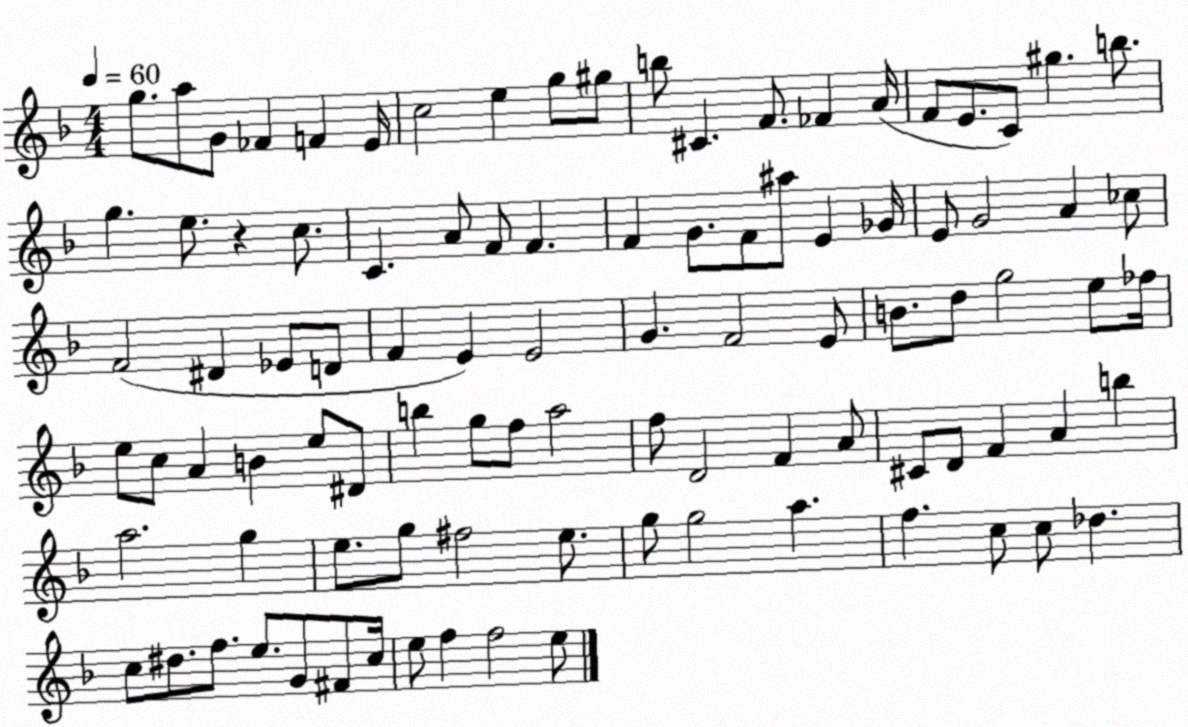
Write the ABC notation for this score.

X:1
T:
M:4/4
L:1/8
Q:1/4=60
K:F
g3/2 a G _F2 =F2 E/2 | c4 e2 g ^g | =b ^C3 F3/2 _F2 (A/2 | F E3/2 C) ^g3 =b3/2 |
g3 e3/2 z2 c3/2 | C3 A F F3 | F2 G3/2 F ^a E2 _G/2 | E G4 A2 _c |
(F4 ^D2 _E =D | F2 E2) E4 | G3 F4 E | =B3/2 d g4 e _f/2 |
e c A2 =B2 e ^D | =b2 g f a4 | f D4 F2 A | ^C D F2 A2 =b2 |
a6 g2 | e3/2 g ^f4 e3/2 | g g4 a3 | f3 c c _d3 |
c ^d3/2 f3/2 e3/2 G ^F c/2 | e f2 f4 e |]